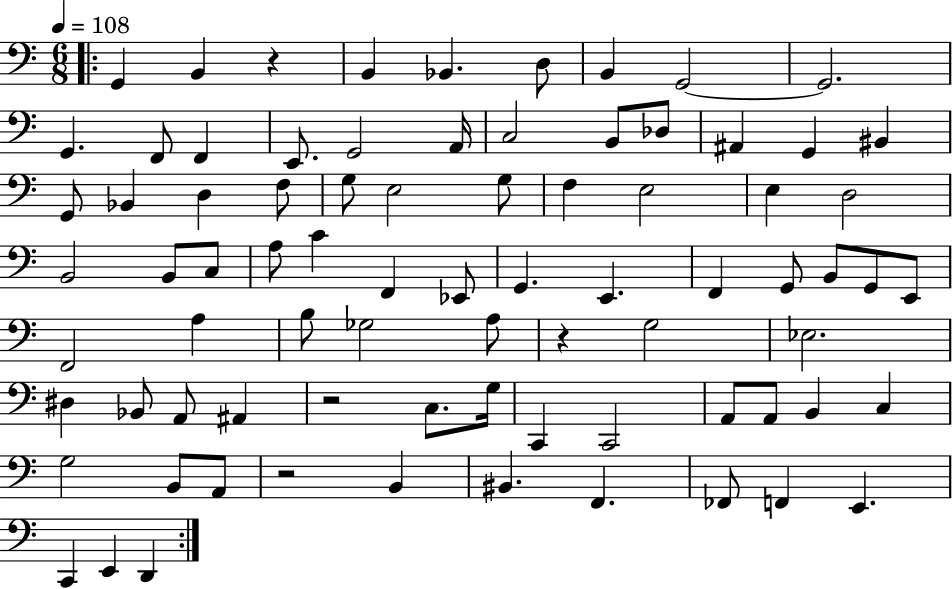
G2/q B2/q R/q B2/q Bb2/q. D3/e B2/q G2/h G2/h. G2/q. F2/e F2/q E2/e. G2/h A2/s C3/h B2/e Db3/e A#2/q G2/q B#2/q G2/e Bb2/q D3/q F3/e G3/e E3/h G3/e F3/q E3/h E3/q D3/h B2/h B2/e C3/e A3/e C4/q F2/q Eb2/e G2/q. E2/q. F2/q G2/e B2/e G2/e E2/e F2/h A3/q B3/e Gb3/h A3/e R/q G3/h Eb3/h. D#3/q Bb2/e A2/e A#2/q R/h C3/e. G3/s C2/q C2/h A2/e A2/e B2/q C3/q G3/h B2/e A2/e R/h B2/q B#2/q. F2/q. Fb2/e F2/q E2/q. C2/q E2/q D2/q